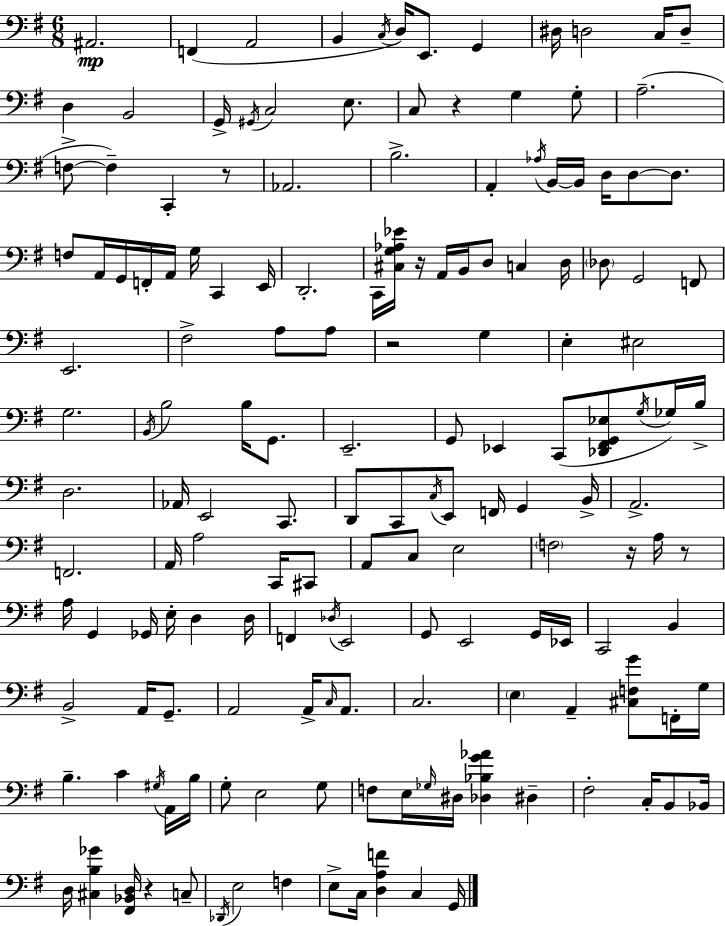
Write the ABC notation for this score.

X:1
T:
M:6/8
L:1/8
K:Em clef=bass
!mp!^A,,6 | (=F,,2 A,,4 | B,,2 {/C,/2} D,/2) E,,3/2 G,,2 | ^D,/2 =D,4 C,/2 !tenuto!=D, |
D,2 B,,4 | !accent!G,,/2 {/^G,,/2} C,4 E,3/2 | C, z2 G,2 .G, | (!tenuto!A,6 |
!accent!=F,- !tenuto!=F,2) .C,,2 z | _A,,6 | !accent!B,6 | .A,,2 {/_A,/2} B,,/2- B,,/2 D,/2 D,- D,3/2 |
=F, A,,/2 G,,/2 .=F,,/2 A,,/2 G,/2 C,,2 E,,/2 | .D,,6 | C,,/2 [^C,G,_A,_E]/2 z/2 =A,,/2 B,,/2 D, =C,2 D,/2 | _D, G,,4 =F,, |
E,,6 | !accent!F,4 A, A, | z4 G,2 | .E,2 ^E,4 |
G,6 | {/B,,/2} B,4 B,/2 G,,3/2 | !tenuto!E,,6 | G,, _E,,2 (C,, [_D,,F,,G,,_E,] {/G,/2} _G,/2) !accent!B,/2 |
D,6 | _A,,/2 E,,4 C,,3/2 | D,, C,, {/C,/2} E,, =F,,/2 G,,2 !accent!B,,/2 | !accent!A,,6 |
=F,,6 | A,,/2 A,4 C,,/2 ^C,, | A,, C, E,4 | =F,4 z/2 A,/2 z |
A,/2 G,,2 _G,,/2 .E,/2 D,2 D,/2 | =F,,2 {/_D,/2} E,,4 | G,, E,,4 G,,/2 _E,,/2 | C,,4 B,,2 |
!accent!B,,4 A,,/2 !tenuto!G,,3/2 | A,,4 !accent!A,,/2 {C,/2} A,,3/2 | C,6 | E,2 !tenuto!A,,2 [^C,=F,G] .=F,,/2 G,/2 |
!tenuto!B,3 C2 {/^G,/2} A,,/2 B,/2 | .G, E,4 G, | =F, E,/2 {_G,/2} ^D,/2 [_D,_B,=G_A]2 !tenuto!^D,2 | .F,4 .C,/2 B,, _B,,/2 |
D,/2 [^C,B,_G]2 [F,,_B,,D,]/2 z2 !tenuto!=C, | {/_D,,/2} E,4 =F,2 | !accent!E, C,/2 [D,A,=F]2 C,2 G,,/2 |]